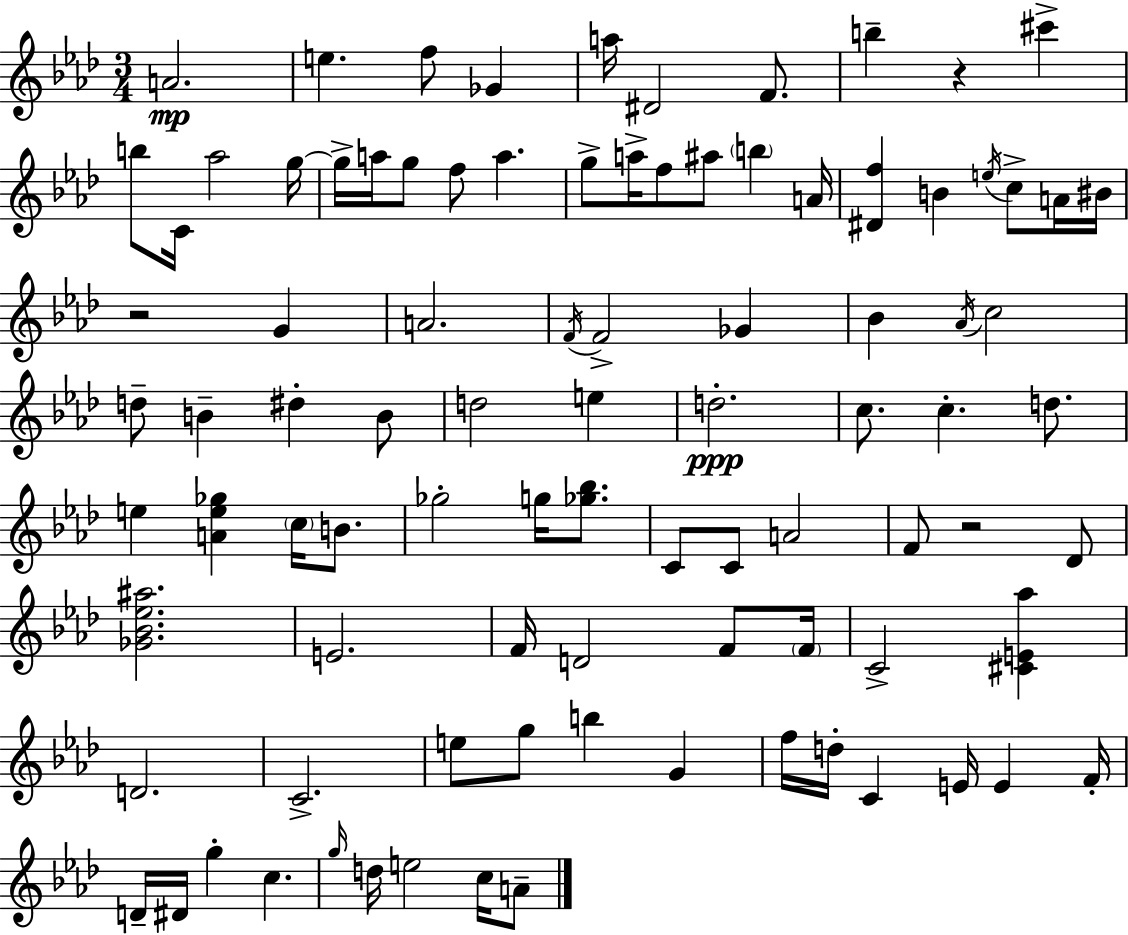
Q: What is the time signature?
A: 3/4